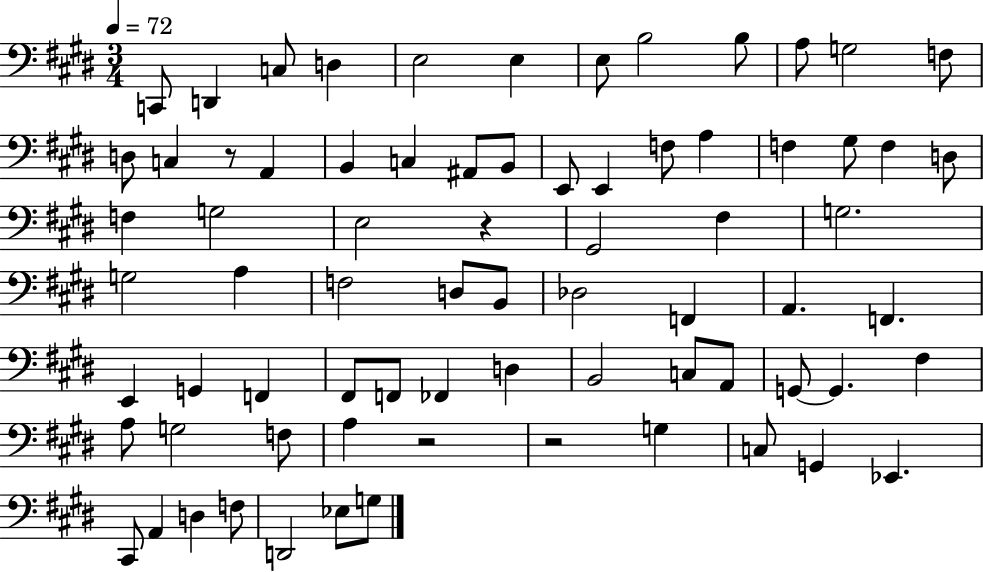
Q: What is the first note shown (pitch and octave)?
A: C2